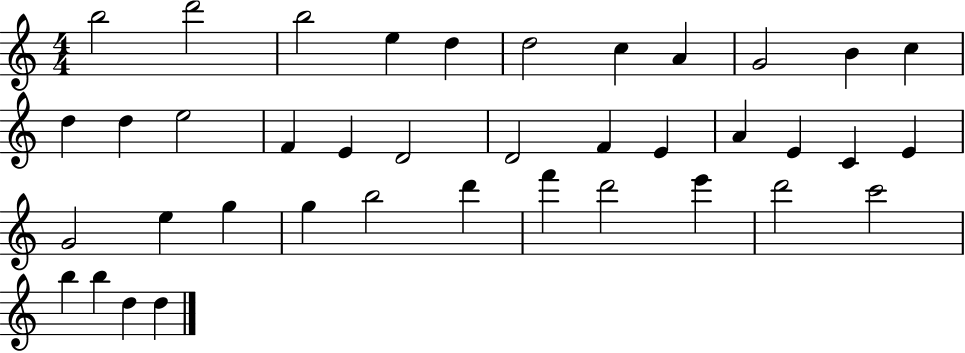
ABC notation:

X:1
T:
M:4/4
L:1/8
K:C
b4 d'4 | b4 e2 d2 | d4 c2 A2 | G4 B2 c2 |
d2 d2 e4 | F2 E2 D4 | D4 F2 E2 | A2 E2 C2 E2 |
G4 e2 g2 | g2 b4 d'2 | f'2 d'4 e'2 | d'4 c'4 |
b2 b2 d2 d2 |]